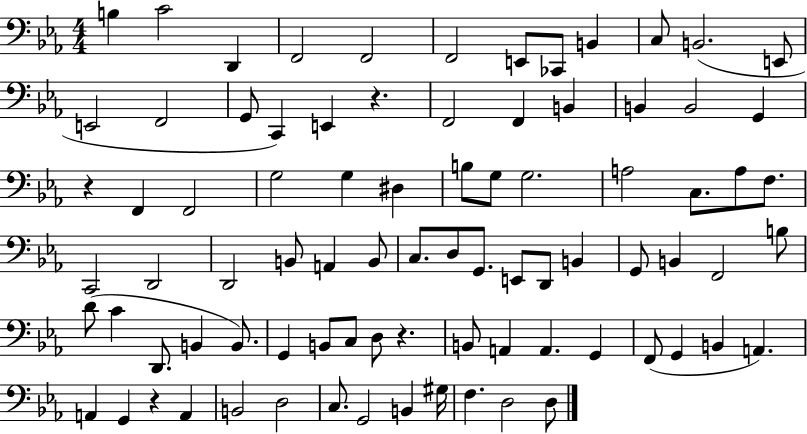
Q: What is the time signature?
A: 4/4